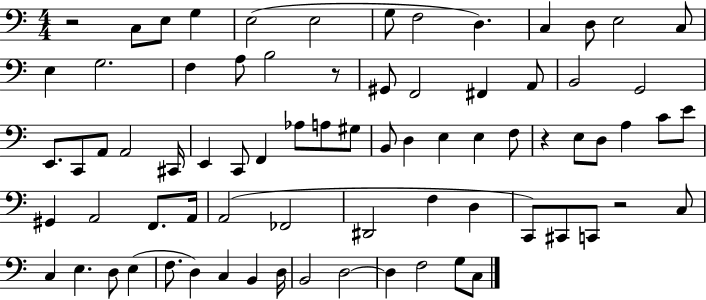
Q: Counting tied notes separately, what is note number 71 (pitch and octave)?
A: G3